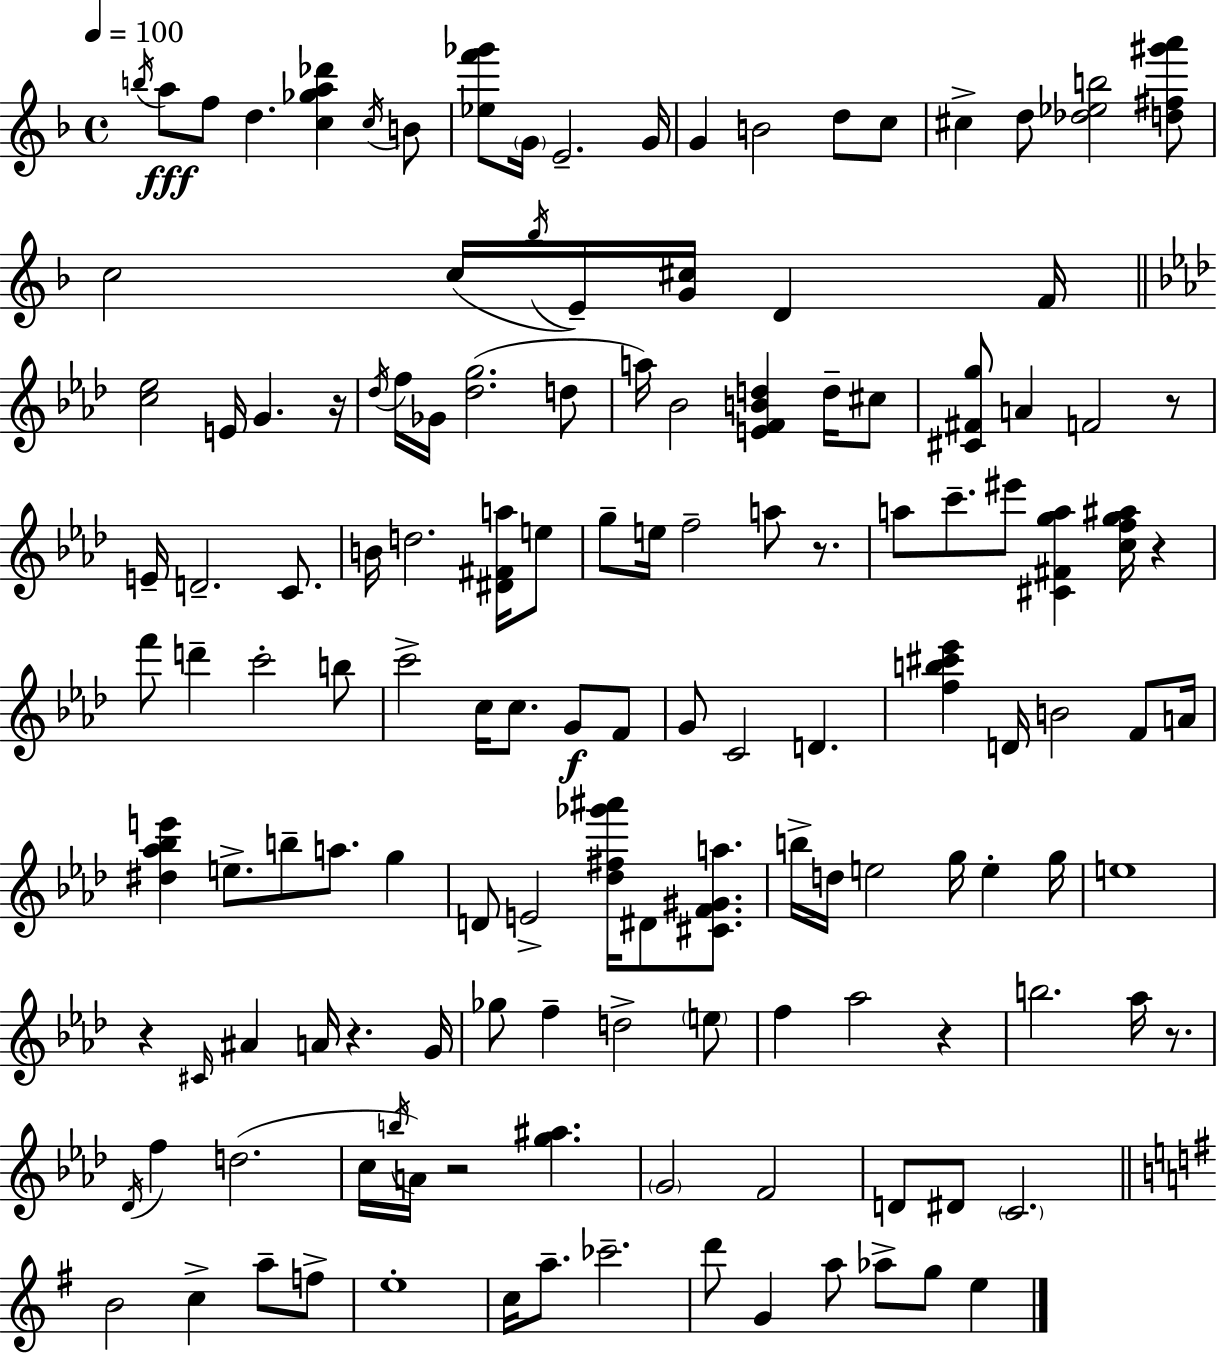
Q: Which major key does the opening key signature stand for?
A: F major